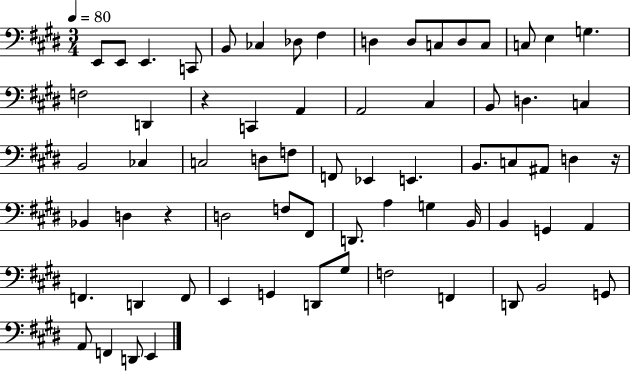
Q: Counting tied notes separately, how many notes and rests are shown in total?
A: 68